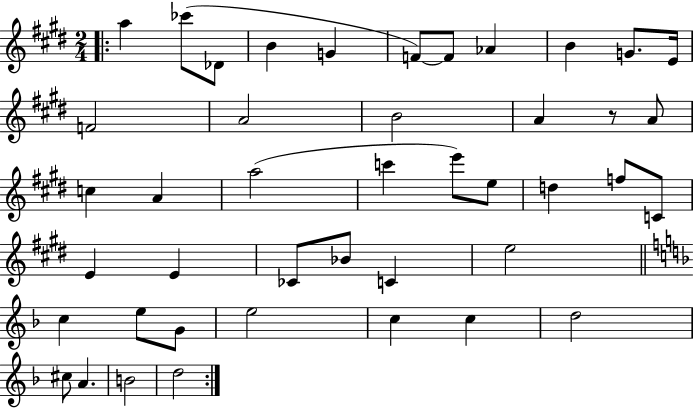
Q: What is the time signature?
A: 2/4